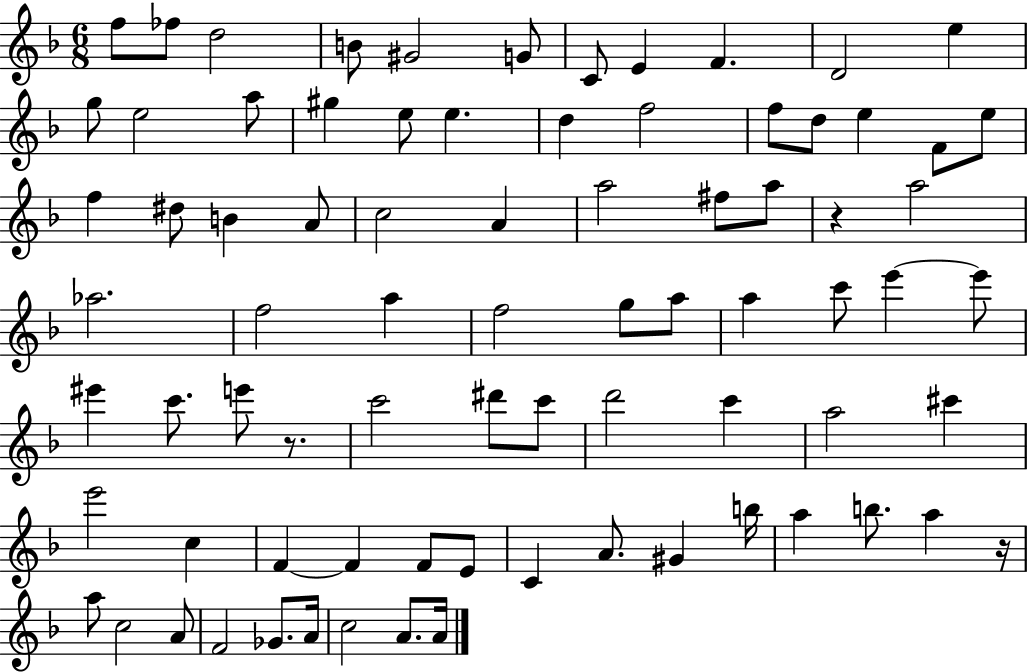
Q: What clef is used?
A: treble